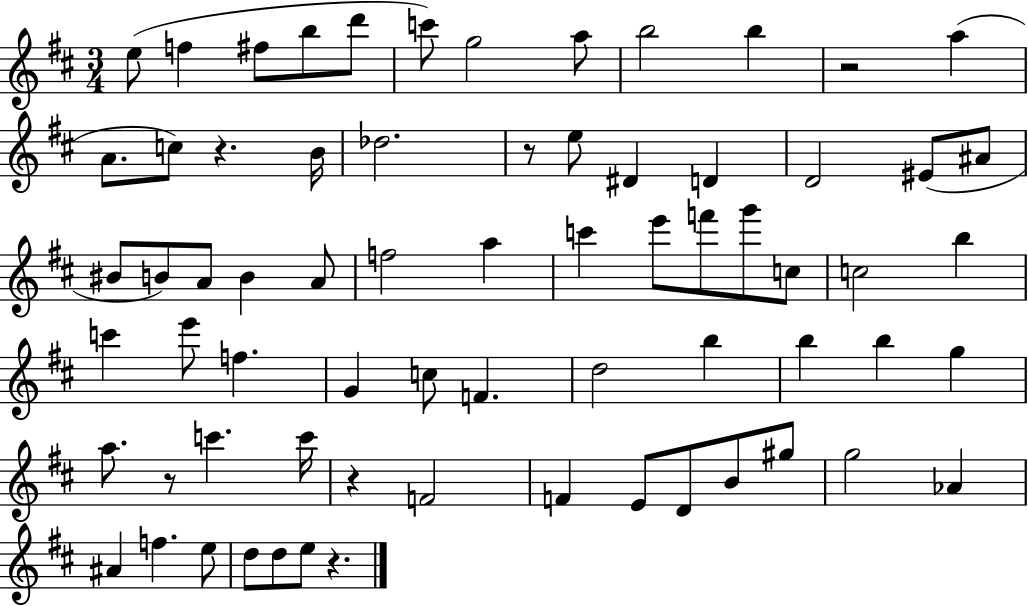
X:1
T:
M:3/4
L:1/8
K:D
(e =f2 ^f b d' | =c') g4 a | b4 b2 | z4 (a2 |
A3/2 =c) z3 B/2 | _d6 | z e ^D2 =D2 | D4 (^E ^A |
^B =B) A =B2 A | =f4 a2 | =c'2 e' =f' g' =c | =c4 b2 |
=c'2 e' =f3 | G2 =c =F3 | d4 b2 | b2 b2 g2 |
a3/2 z =c'3 =c'/2 | z2 =F4 | =F2 E D B ^g | g4 _A2 |
^A2 =f3 e | d d e z3 |]